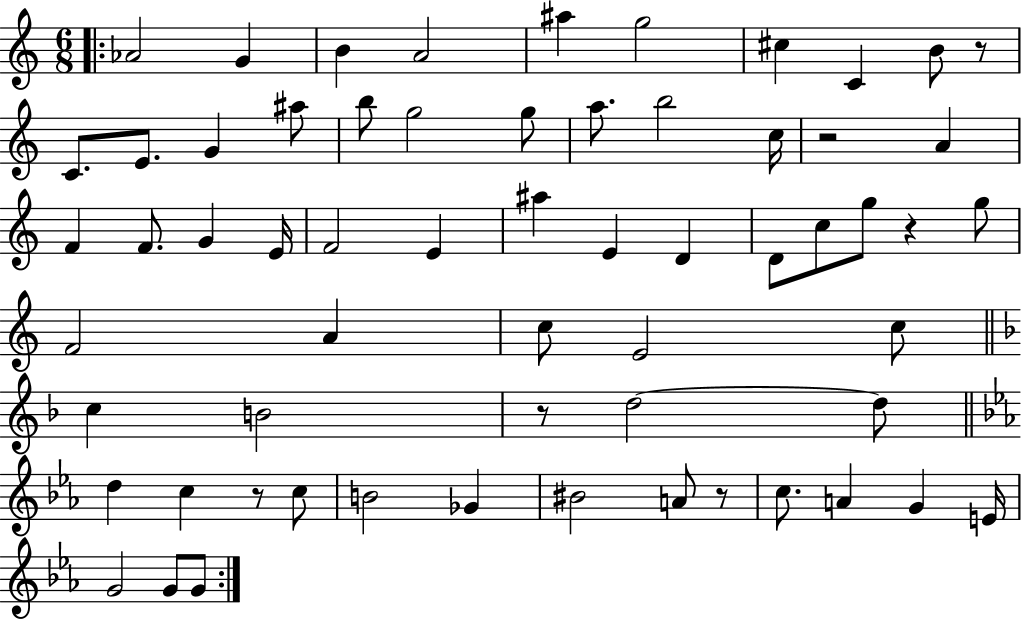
{
  \clef treble
  \numericTimeSignature
  \time 6/8
  \key c \major
  \repeat volta 2 { \bar ".|:" aes'2 g'4 | b'4 a'2 | ais''4 g''2 | cis''4 c'4 b'8 r8 | \break c'8. e'8. g'4 ais''8 | b''8 g''2 g''8 | a''8. b''2 c''16 | r2 a'4 | \break f'4 f'8. g'4 e'16 | f'2 e'4 | ais''4 e'4 d'4 | d'8 c''8 g''8 r4 g''8 | \break f'2 a'4 | c''8 e'2 c''8 | \bar "||" \break \key d \minor c''4 b'2 | r8 d''2~ d''8 | \bar "||" \break \key c \minor d''4 c''4 r8 c''8 | b'2 ges'4 | bis'2 a'8 r8 | c''8. a'4 g'4 e'16 | \break g'2 g'8 g'8 | }
}